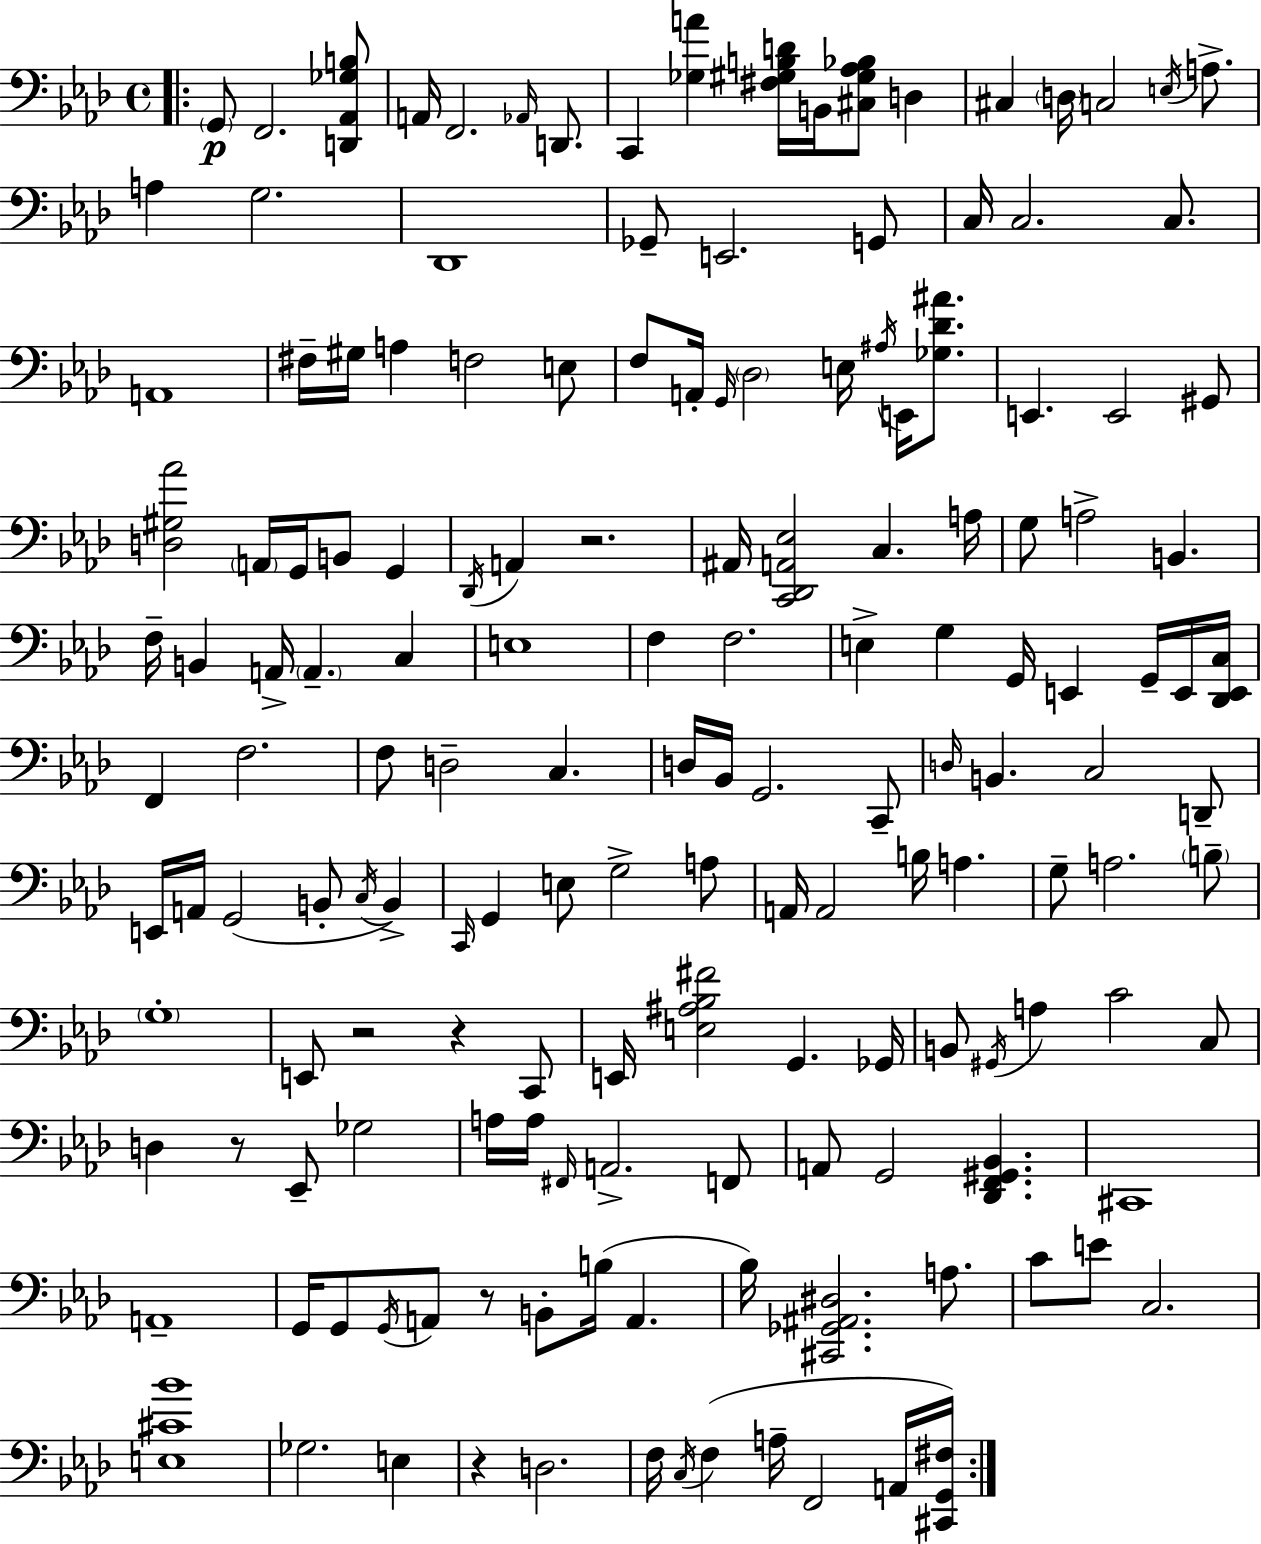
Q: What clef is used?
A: bass